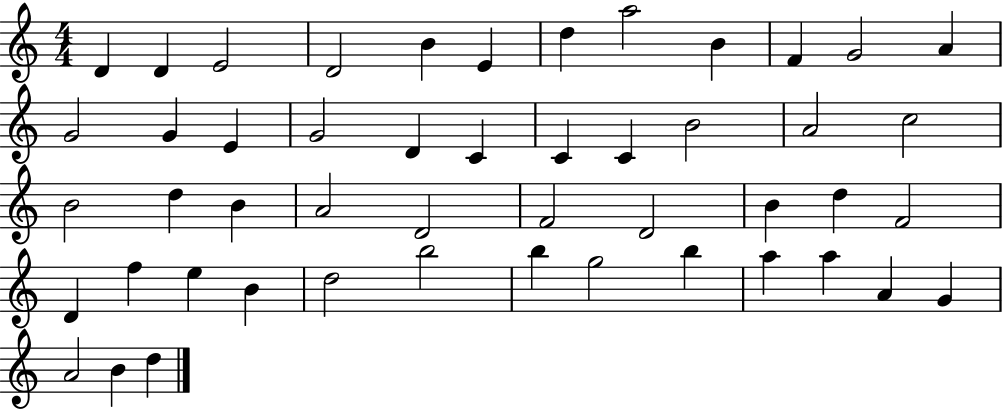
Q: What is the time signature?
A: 4/4